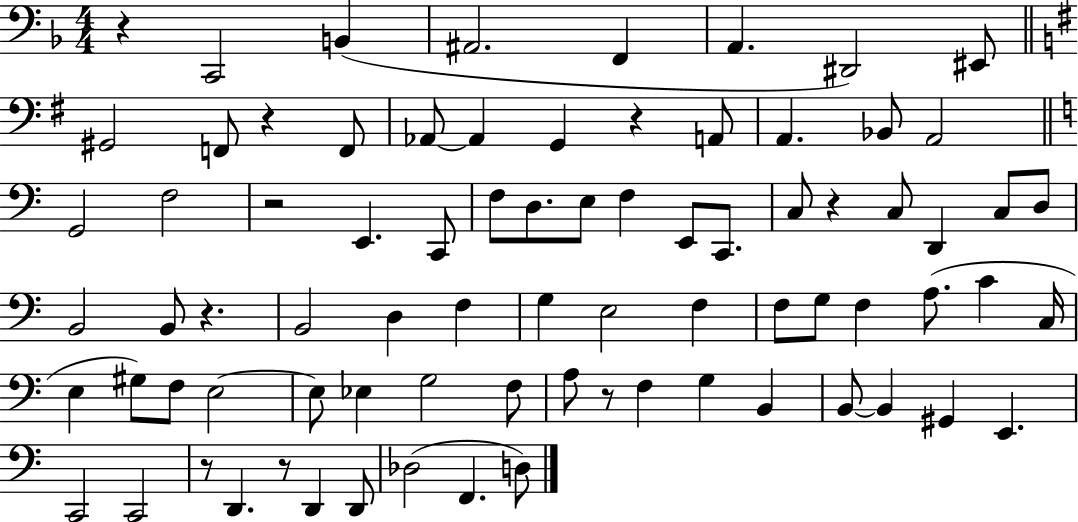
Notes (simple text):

R/q C2/h B2/q A#2/h. F2/q A2/q. D#2/h E#2/e G#2/h F2/e R/q F2/e Ab2/e Ab2/q G2/q R/q A2/e A2/q. Bb2/e A2/h G2/h F3/h R/h E2/q. C2/e F3/e D3/e. E3/e F3/q E2/e C2/e. C3/e R/q C3/e D2/q C3/e D3/e B2/h B2/e R/q. B2/h D3/q F3/q G3/q E3/h F3/q F3/e G3/e F3/q A3/e. C4/q C3/s E3/q G#3/e F3/e E3/h E3/e Eb3/q G3/h F3/e A3/e R/e F3/q G3/q B2/q B2/e B2/q G#2/q E2/q. C2/h C2/h R/e D2/q. R/e D2/q D2/e Db3/h F2/q. D3/e